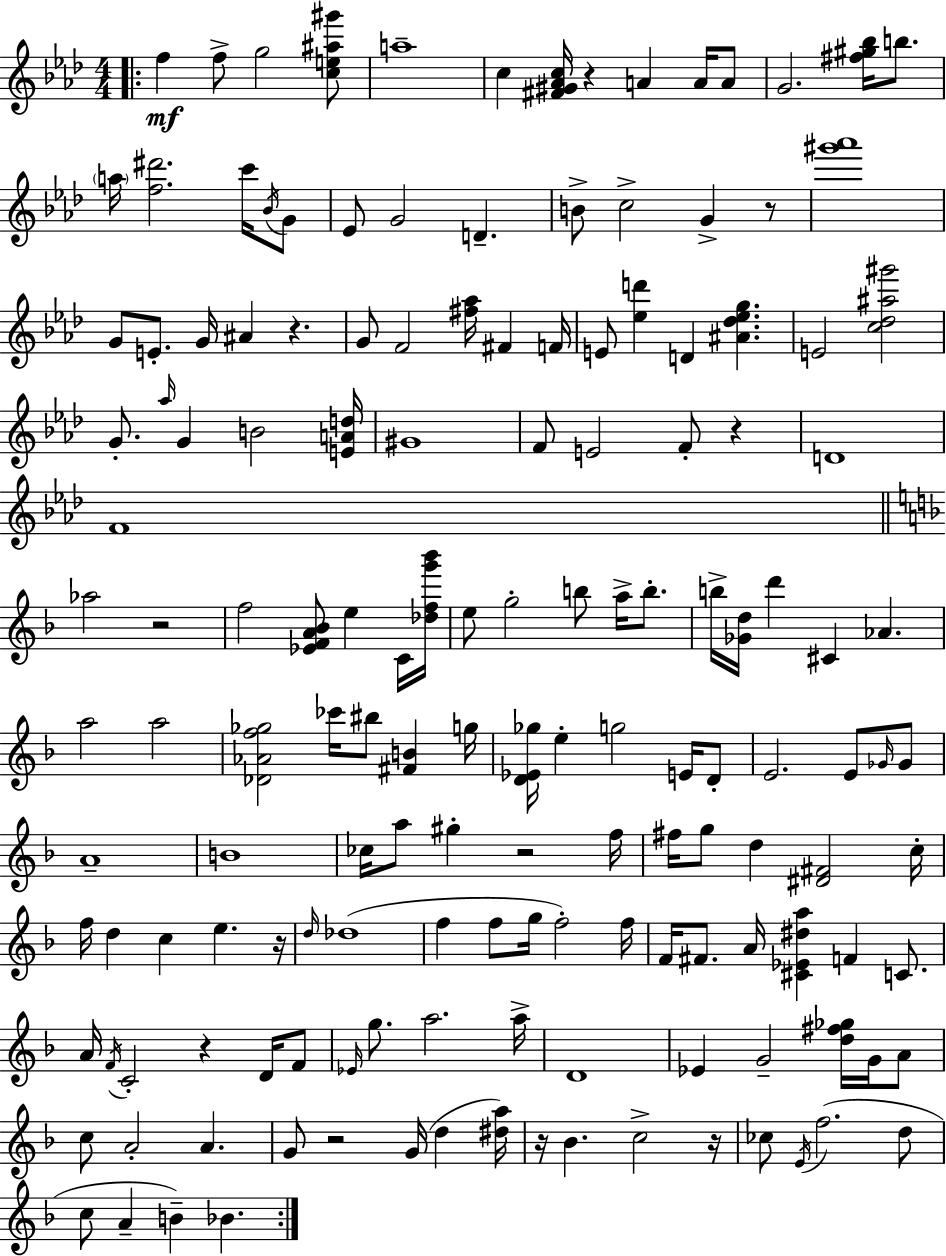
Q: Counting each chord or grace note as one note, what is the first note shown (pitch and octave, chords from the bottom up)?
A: F5